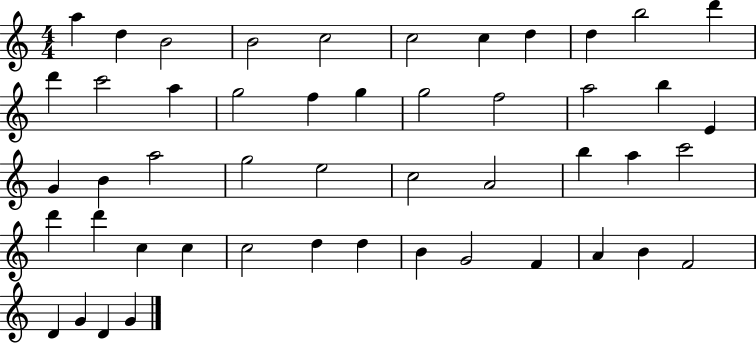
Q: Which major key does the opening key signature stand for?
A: C major